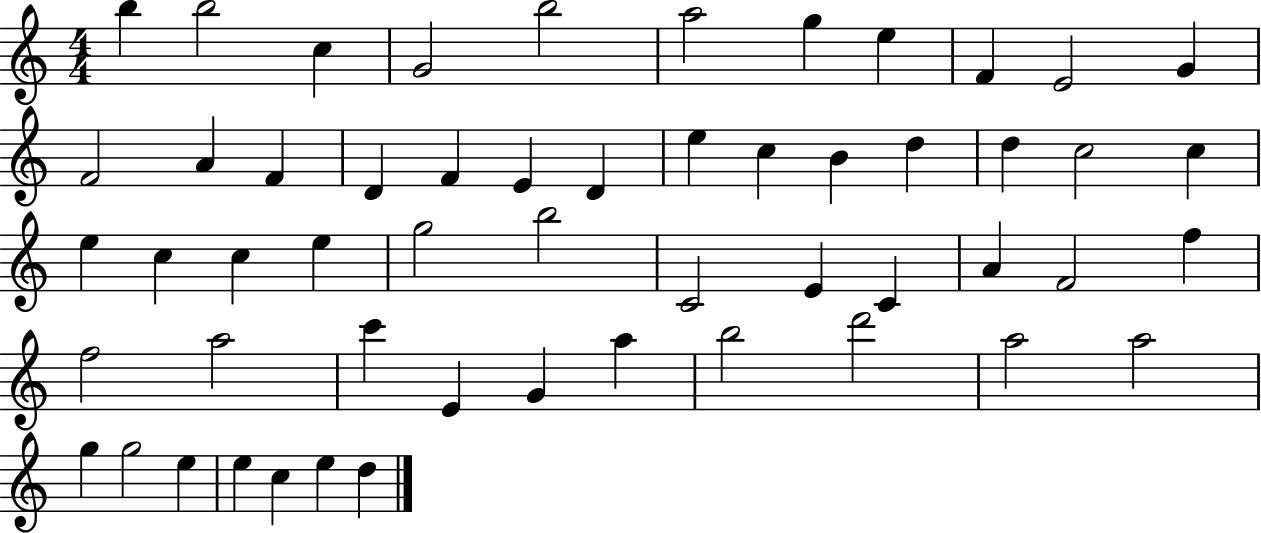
{
  \clef treble
  \numericTimeSignature
  \time 4/4
  \key c \major
  b''4 b''2 c''4 | g'2 b''2 | a''2 g''4 e''4 | f'4 e'2 g'4 | \break f'2 a'4 f'4 | d'4 f'4 e'4 d'4 | e''4 c''4 b'4 d''4 | d''4 c''2 c''4 | \break e''4 c''4 c''4 e''4 | g''2 b''2 | c'2 e'4 c'4 | a'4 f'2 f''4 | \break f''2 a''2 | c'''4 e'4 g'4 a''4 | b''2 d'''2 | a''2 a''2 | \break g''4 g''2 e''4 | e''4 c''4 e''4 d''4 | \bar "|."
}